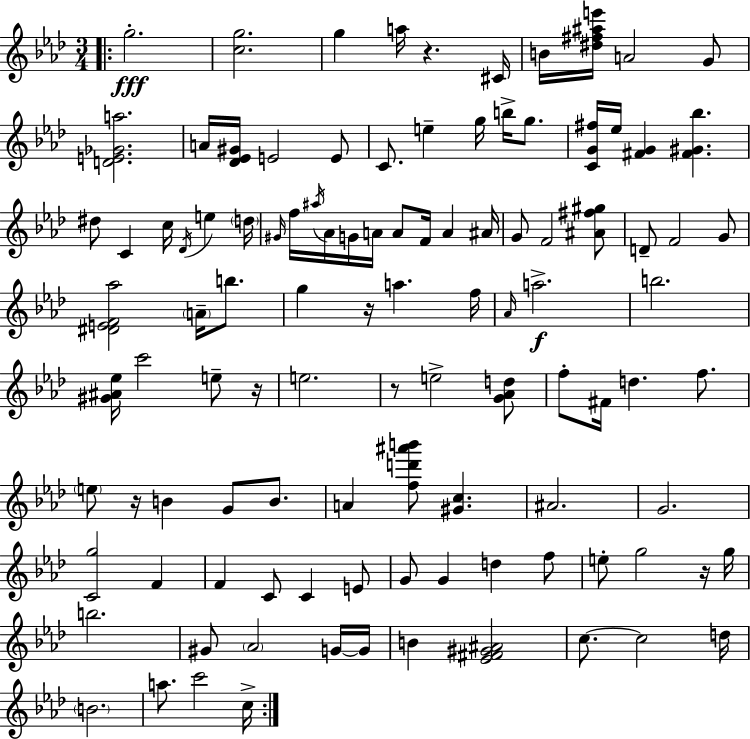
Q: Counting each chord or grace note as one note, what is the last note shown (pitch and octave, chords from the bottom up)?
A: C5